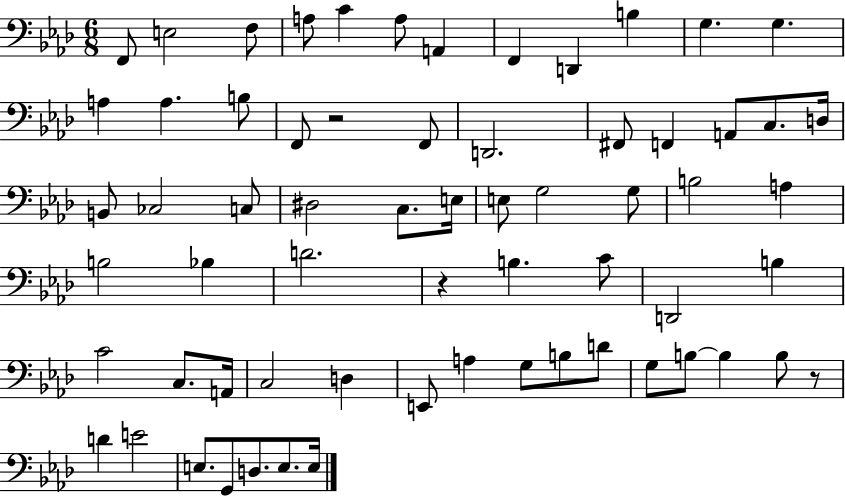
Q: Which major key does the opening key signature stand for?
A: Ab major